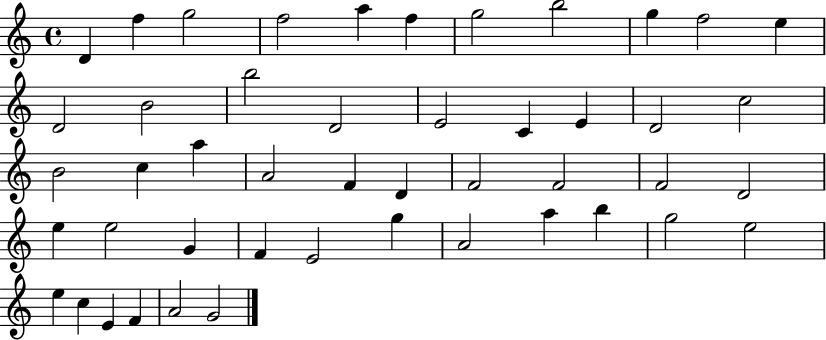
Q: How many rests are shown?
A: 0